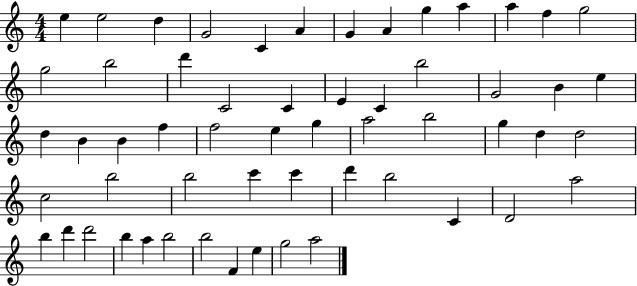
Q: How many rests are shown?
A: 0